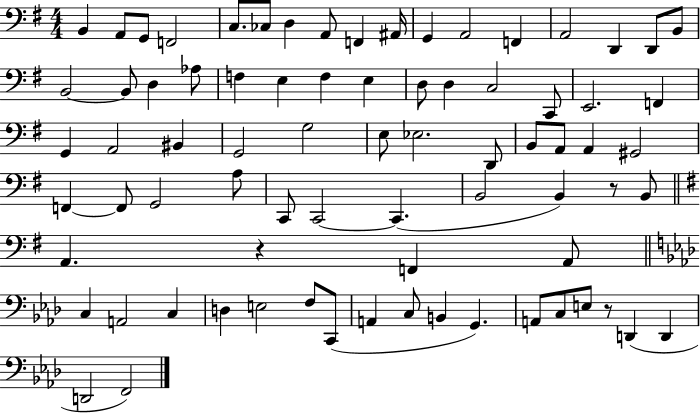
{
  \clef bass
  \numericTimeSignature
  \time 4/4
  \key g \major
  b,4 a,8 g,8 f,2 | c8. ces8 d4 a,8 f,4 ais,16 | g,4 a,2 f,4 | a,2 d,4 d,8 b,8 | \break b,2~ b,8 d4 aes8 | f4 e4 f4 e4 | d8 d4 c2 c,8 | e,2. f,4 | \break g,4 a,2 bis,4 | g,2 g2 | e8 ees2. d,8 | b,8 a,8 a,4 gis,2 | \break f,4~ f,8 g,2 a8 | c,8 c,2~ c,4.( | b,2 b,4) r8 b,8 | \bar "||" \break \key g \major a,4. r4 f,4 a,8 | \bar "||" \break \key aes \major c4 a,2 c4 | d4 e2 f8 c,8( | a,4 c8 b,4 g,4.) | a,8 c8 e8 r8 d,4( d,4 | \break d,2 f,2) | \bar "|."
}